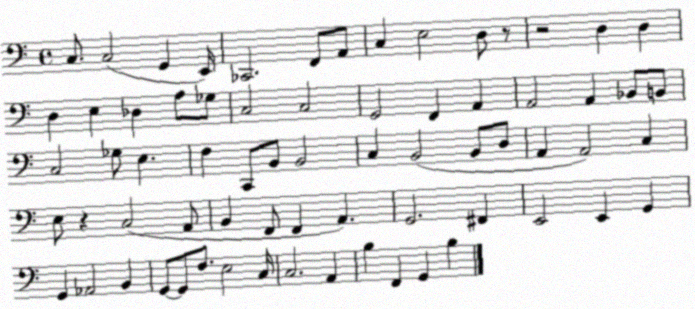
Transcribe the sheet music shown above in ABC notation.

X:1
T:
M:C
L:1/8
K:C clef=bass
C,3/2 (C,4 G,,2 E,,/2) | _C,,6 F,, A,, | C,2 E,4 D, z | z4 D,2 D,2 |
D,2 E,2 _D,2 A, _G, | C,4 C,4 | G,,4 F,,2 A,,2 | A,,4 A,,2 _B,, =B,, |
C,4 _G, E,3 | F,2 C,, B,, B,,4 | C,2 (B,,4 B,, D, | A,,2 A,,4) C,2 |
E, z2 (C,4 A,, | B,,2 F,, F,,2 A,,3) | G,,6 ^F,,2 | E,,4 E,,2 G,,2 |
G,,2 _A,,4 B,,2 | G,,- G,, F,3/2 E,4 C,/2 | C,6 A,,2 | B,2 F,,2 G,,2 B,2 |]